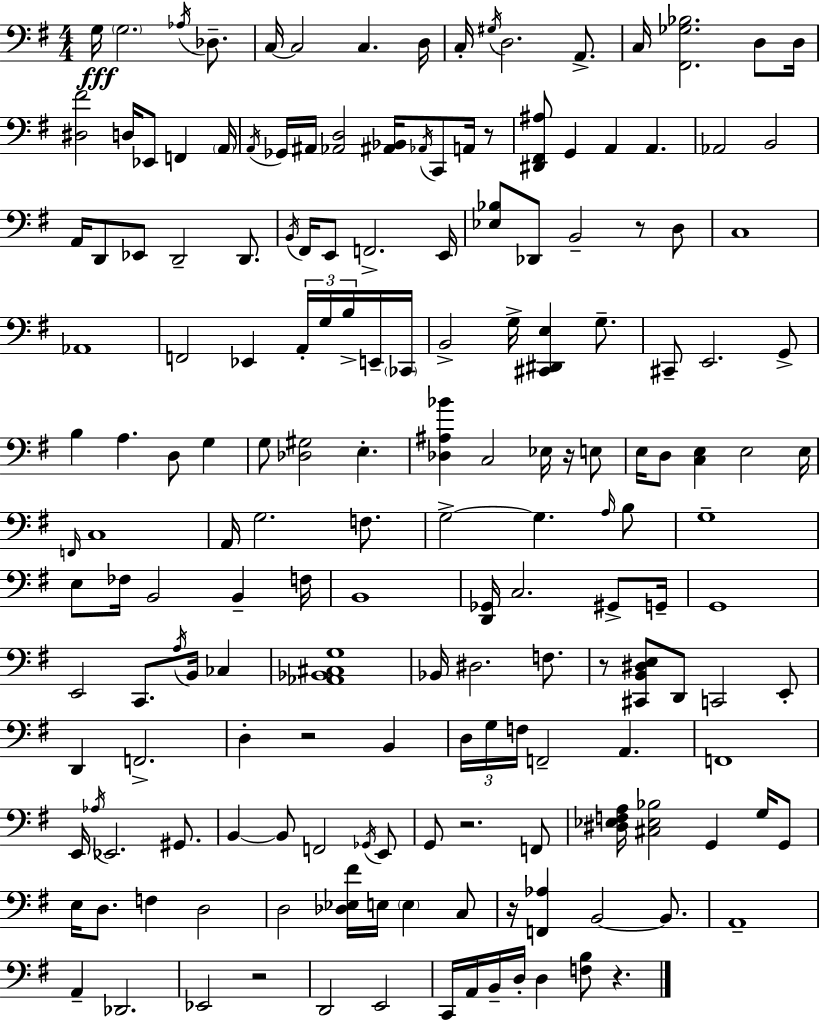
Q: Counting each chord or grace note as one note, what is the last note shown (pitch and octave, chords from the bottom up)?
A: [F3,B3]